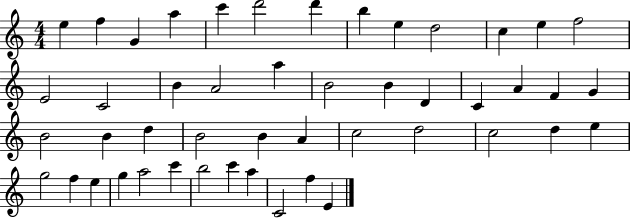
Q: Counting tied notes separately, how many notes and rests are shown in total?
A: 48